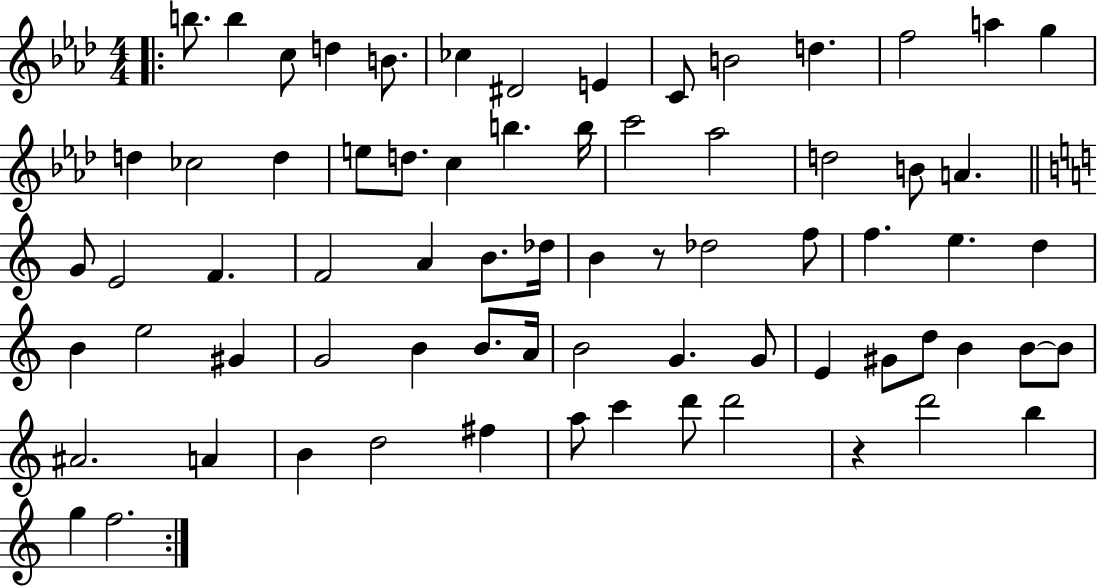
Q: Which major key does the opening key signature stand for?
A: Ab major